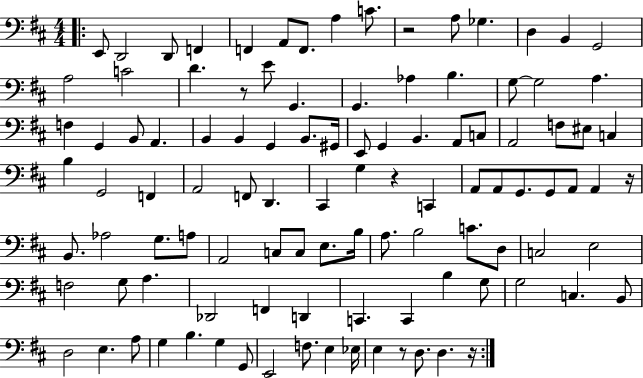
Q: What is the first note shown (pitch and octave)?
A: E2